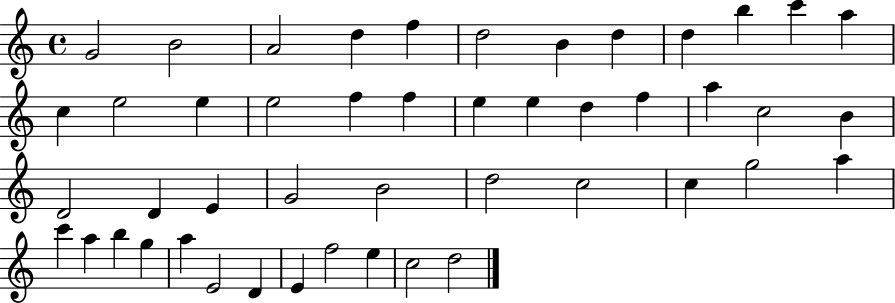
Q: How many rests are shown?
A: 0